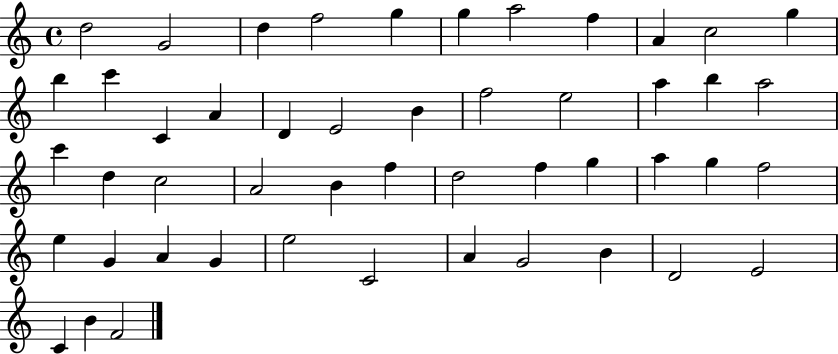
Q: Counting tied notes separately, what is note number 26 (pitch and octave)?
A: C5